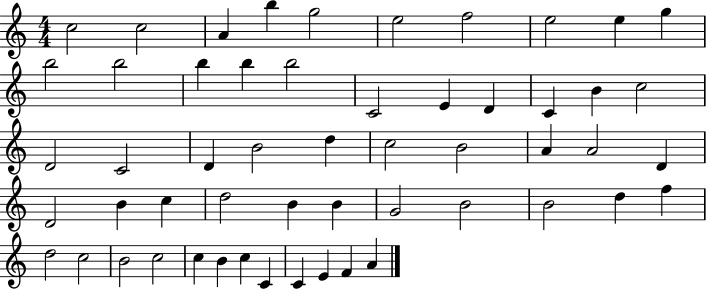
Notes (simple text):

C5/h C5/h A4/q B5/q G5/h E5/h F5/h E5/h E5/q G5/q B5/h B5/h B5/q B5/q B5/h C4/h E4/q D4/q C4/q B4/q C5/h D4/h C4/h D4/q B4/h D5/q C5/h B4/h A4/q A4/h D4/q D4/h B4/q C5/q D5/h B4/q B4/q G4/h B4/h B4/h D5/q F5/q D5/h C5/h B4/h C5/h C5/q B4/q C5/q C4/q C4/q E4/q F4/q A4/q